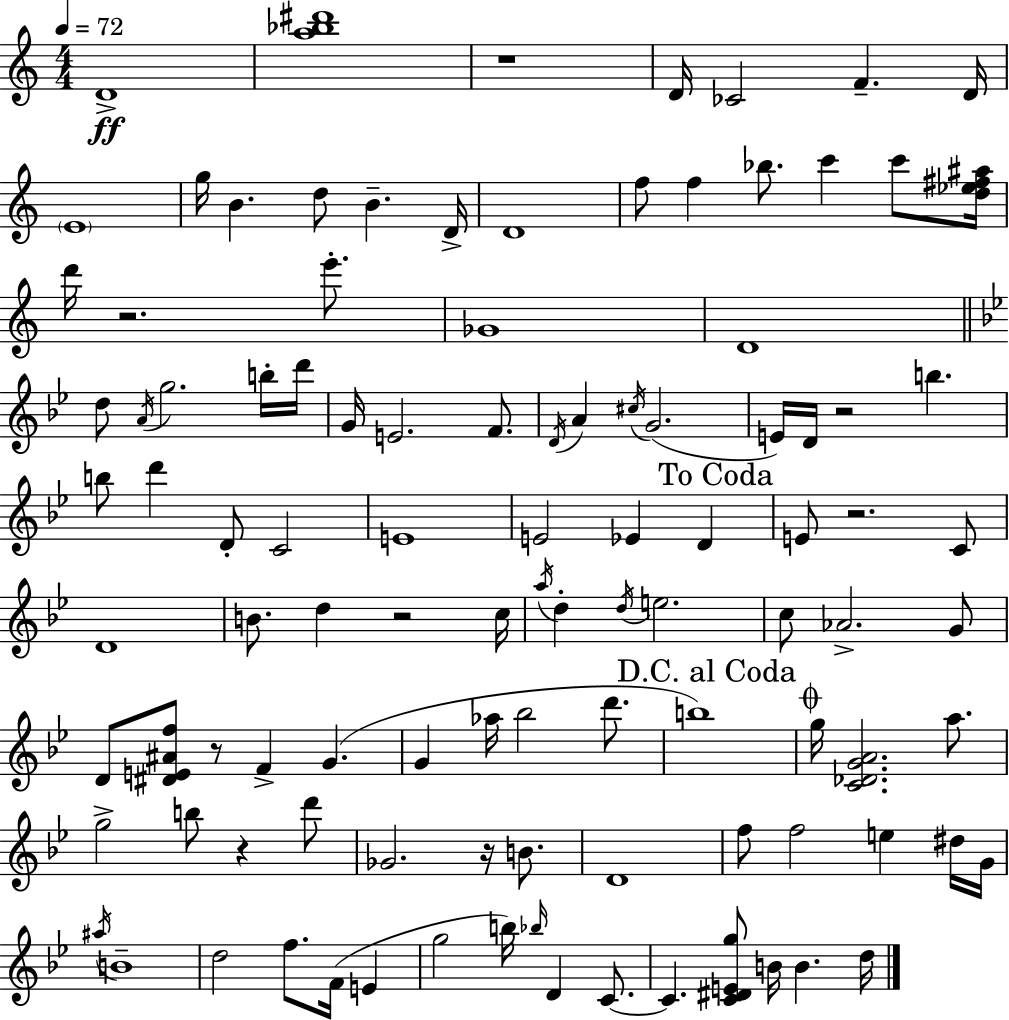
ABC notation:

X:1
T:
M:4/4
L:1/8
Q:1/4=72
K:C
!ff!!accent!D8 | [a_b^d']8 | z8 | D/2 _C4 !tenuto!F3 D/2 |
E8 | g/2 B3 d !tenuto!B3 !accent!D/2 | D8 | f f2 _b3/2 c'2 c' [d_e^f^a]/2 |
d'/2 z6 .e'3/2 | _G8 | D8 ||
K:Bb
d {/A/2} g6 .=b/2 d'/2 | G/2 =E6 F3/2 | {/D/2} A2 {/^c/2} (G6 | =E/2) D/2 z4 =b3 |
=b d'2 .D C4 | =E8 | =E4 _E2 D2 "^To Coda"| =E z6 C |
D8 | =B3/2 d2 z4 c/2 | {/a/2} .d2 {/d/2} =e6 | c !accent!_A6 G |
D [^D=E^Af] z !accent!F2 (G3 | G2 _a/2 b4 d'3/2 | =b8) "^D.C. al Coda"| !coda!g/2 [C_DGA]6 a3/2 |
!accent!g4 =b z2 d' | _G6 z/2 =B3/2 | D8 | f f4 =e2 ^d/2 G/2 |
{/^a/2} !tenuto!=B8 | d4 f3/2 (F/2 =E2 | g4 =b/2) {_b/2} D2 C3/2- | C3 [C^D=Eg] =B/2 =B3 =d/2 |]